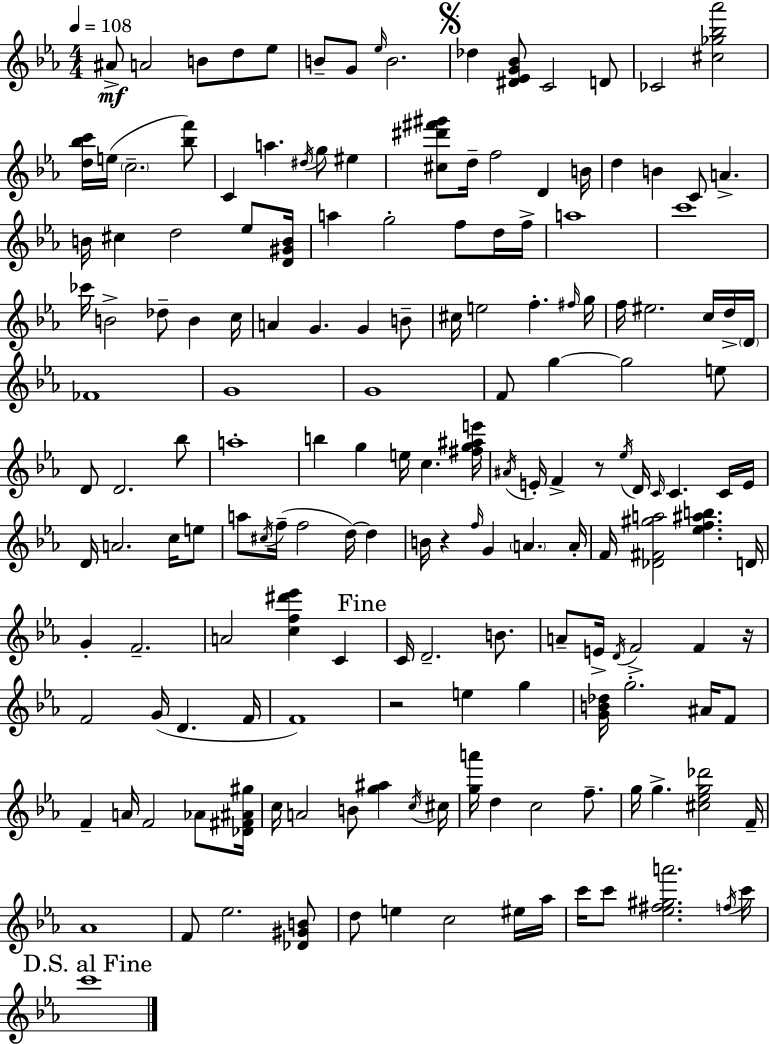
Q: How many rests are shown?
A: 4